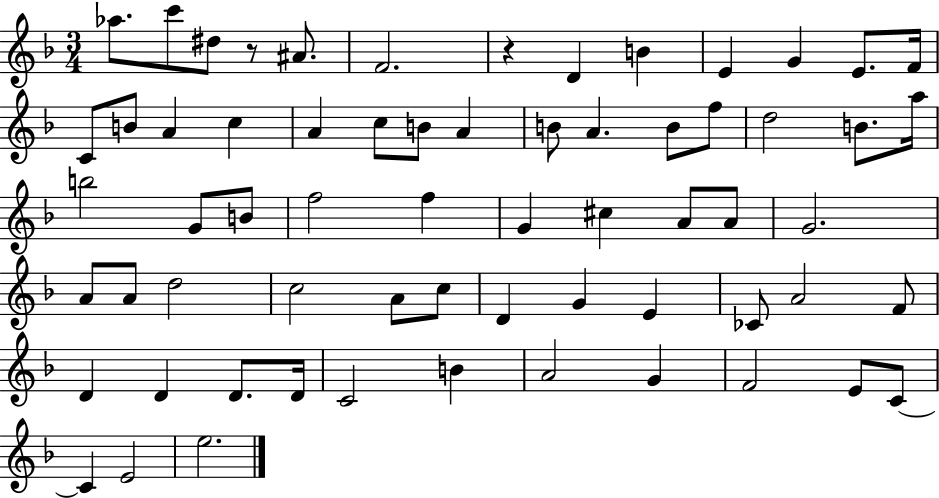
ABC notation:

X:1
T:
M:3/4
L:1/8
K:F
_a3/2 c' ^d z ^A3/2 | F6 | z2 D2 =B2 | E2 G2 E3/2 F/2 |
C =B A2 c2 | A2 c =B A2 | =B A3 =B f | d4 =B3/2 a/2 |
=b4 G =B | f4 f2 | G2 ^c2 A A | G6 |
A A d4 | c4 A c | D2 G2 E2 | _C A4 F |
D2 D2 D3/2 D/2 | C4 =B2 | A4 G2 | F4 E C- |
C2 E4 | e6 |]